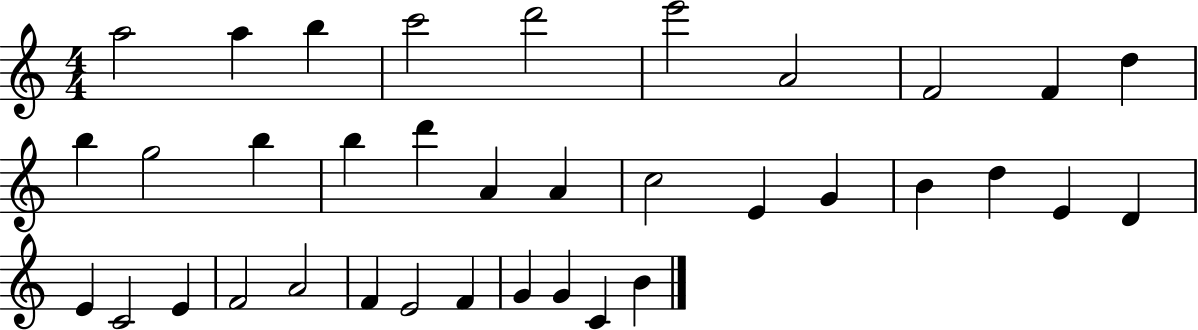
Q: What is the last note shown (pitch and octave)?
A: B4